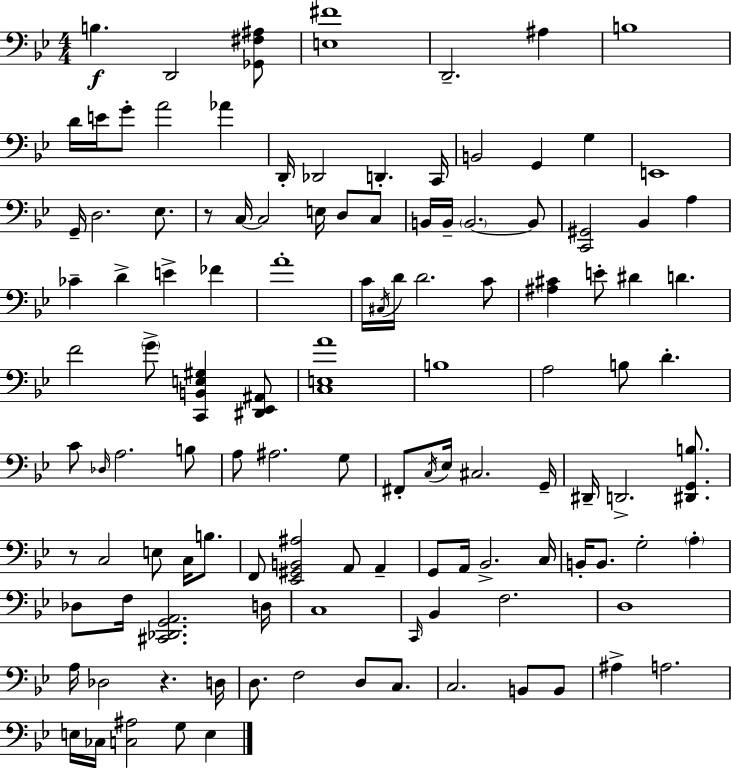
B3/q. D2/h [Gb2,F#3,A#3]/e [E3,F#4]/w D2/h. A#3/q B3/w D4/s E4/s G4/e A4/h Ab4/q D2/s Db2/h D2/q. C2/s B2/h G2/q G3/q E2/w G2/s D3/h. Eb3/e. R/e C3/s C3/h E3/s D3/e C3/e B2/s B2/s B2/h. B2/e [C2,G#2]/h Bb2/q A3/q Cb4/q D4/q E4/q Fb4/q A4/w C4/s {C#3/s} D4/s D4/h. C4/e [A#3,C#4]/q E4/e D#4/q D4/q. F4/h G4/e [C2,B2,E3,G#3]/q [D#2,Eb2,A#2]/e [C3,E3,A4]/w B3/w A3/h B3/e D4/q. C4/e {Db3/s} A3/h. B3/e A3/e A#3/h. G3/e F#2/e {C3/s} Eb3/s C#3/h. G2/s D#2/s D2/h. [D#2,G2,B3]/e. R/e C3/h E3/e C3/s B3/e. F2/e [Eb2,G#2,B2,A#3]/h A2/e A2/q G2/e A2/s Bb2/h. C3/s B2/s B2/e. G3/h A3/q Db3/e F3/s [C#2,Db2,G2,A2]/h. D3/s C3/w {C2/s} Bb2/q F3/h. D3/w A3/s Db3/h R/q. D3/s D3/e. F3/h D3/e C3/e. C3/h. B2/e B2/e A#3/q A3/h. E3/s Cb3/s [C3,A#3]/h G3/e E3/q